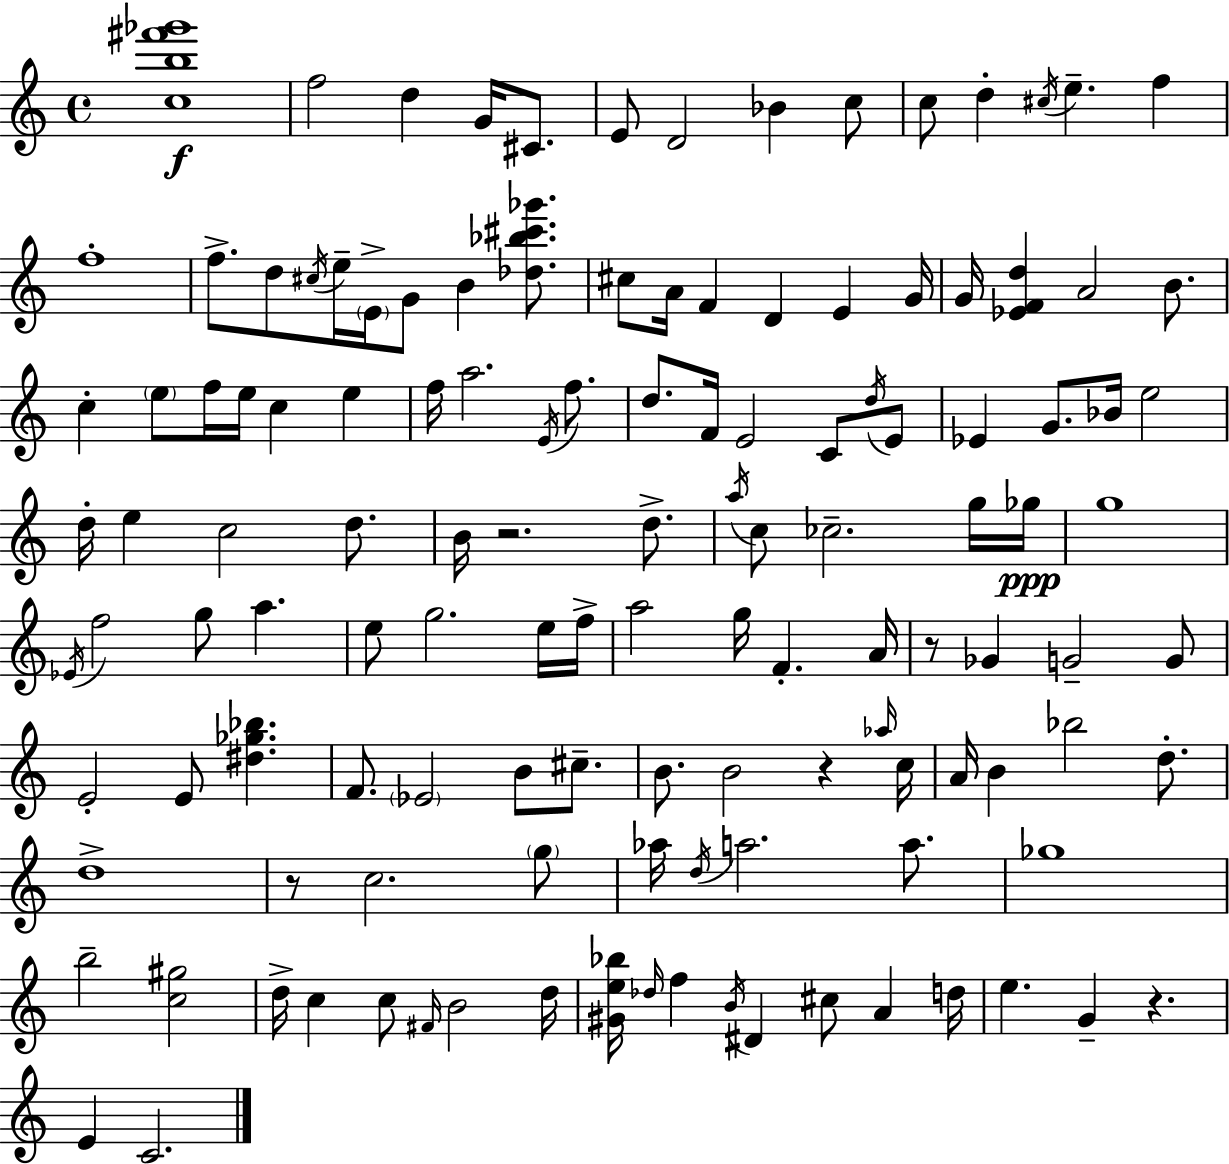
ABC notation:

X:1
T:
M:C
L:1/8
K:C
!f![cb^f'_g']8 | f4 d2 G/2 ^C3/2 | E D4 _B2 c | c .d2 {/^c/2} !tenuto!e3 f2 |
.f8 | !accent!f3/2 d {/^c/2} !tenuto!e/2 !accent!E/2 G B2 [_d_b^c'_g']3/2 | ^c A/2 F2 D2 E2 G/2 | G/2 [_EFd]2 A4 B3/2 |
.c2 e f/2 e/2 c2 e2 | f/2 a6 {/E/2} f3/2 | d3/2 F/2 E4 C {/d/2} E | _E2 G3/2 _B/2 =e4 |
.d/2 e2 c4 d3/2 | B/2 z6 !accent!d3/2 | {/a/2} c !tenuto!_c6 g/2 !ppp!_g/2 | g8 |
{/_E/2} f4 g a3 | e g6 e/2 !accent!f/2 | a4 g/2 .F3 A/2 | z _G2 !tenuto!=G4 =G |
.E4 E [^d_g_b]3 | F3/2 _E4 B !tenuto!^c3/2 | B3/2 B4 z2 {_a/2} c/2 | A/2 B2 _b4 .d3/2 |
!accent!d8 | z c6 g | _a/2 {/d/2} =a6 =a3/2 | _g8 |
!tenuto!b4 [c^g]4 | !accent!d/2 c2 c {^F/2} B4 d/2 | [^Ge_b]/2 {_d/2} f2 {/=B/2} ^D2 ^c A2 =d/2 | e3 !tenuto!G2 z3 |
E2 C6 |]